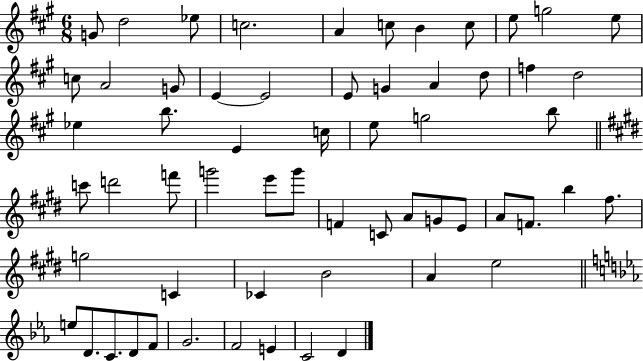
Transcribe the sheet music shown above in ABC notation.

X:1
T:
M:6/8
L:1/8
K:A
=G d4 _e | =c6 | A2 =c B2 =c | e =g4 e |
=c A4 =G | E2- E4 | E =G2 A2 d | =f2 d4 |
_e2 b3/2 =E2 =c/2 | e =g4 b ||
K:E
=c' =d'4 =f' | =g'4 e' =g' | =F2 =C A =G E | A =F3/2 b2 ^f3/2 |
=g4 =C2 | _C2 B4 | A2 e4 ||
K:Eb
=e D3/2 C3/2 D F | G6 | F4 =E2 | C4 D2 |]